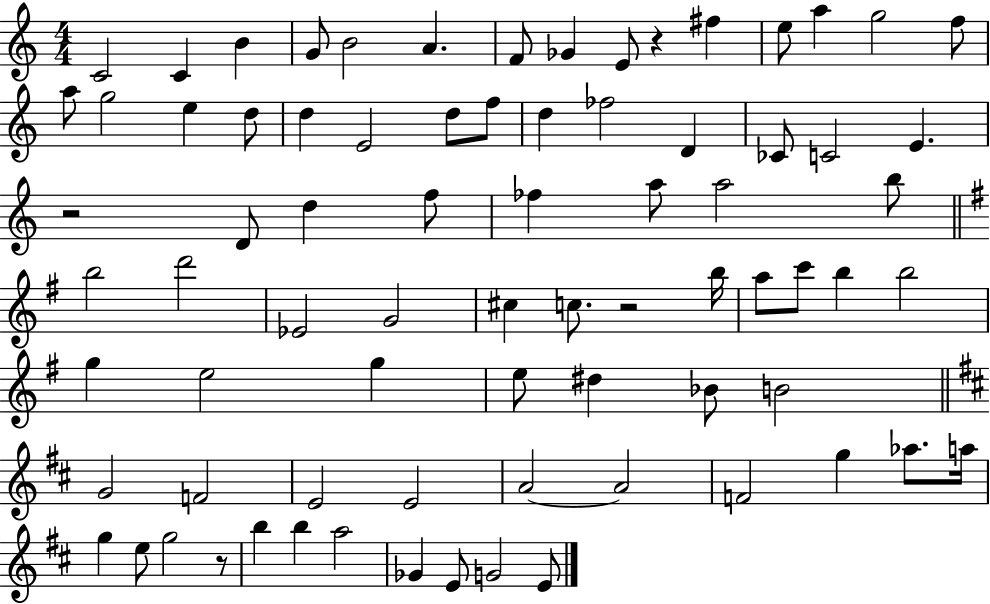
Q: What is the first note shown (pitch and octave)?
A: C4